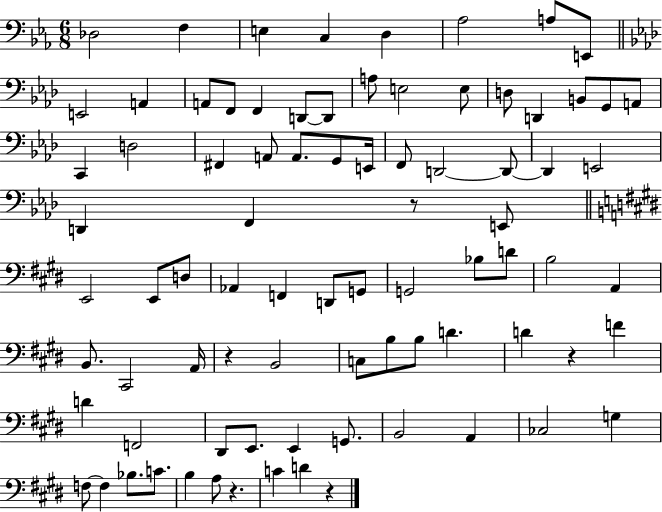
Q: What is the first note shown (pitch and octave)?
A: Db3